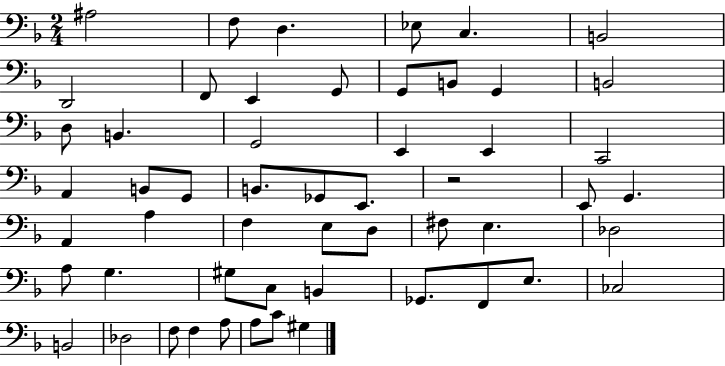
{
  \clef bass
  \numericTimeSignature
  \time 2/4
  \key f \major
  ais2 | f8 d4. | ees8 c4. | b,2 | \break d,2 | f,8 e,4 g,8 | g,8 b,8 g,4 | b,2 | \break d8 b,4. | g,2 | e,4 e,4 | c,2 | \break a,4 b,8 g,8 | b,8. ges,8 e,8. | r2 | e,8 g,4. | \break a,4 a4 | f4 e8 d8 | fis8 e4. | des2 | \break a8 g4. | gis8 c8 b,4 | ges,8. f,8 e8. | ces2 | \break b,2 | des2 | f8 f4 a8 | a8 c'8 gis4 | \break \bar "|."
}